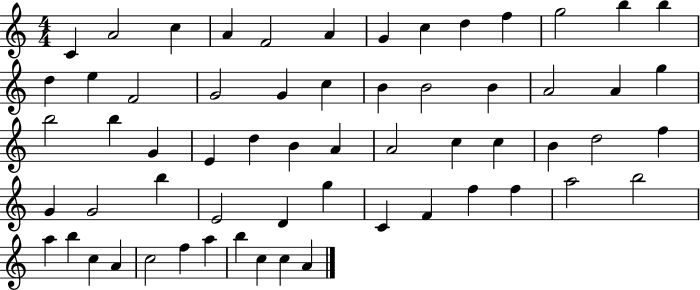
C4/q A4/h C5/q A4/q F4/h A4/q G4/q C5/q D5/q F5/q G5/h B5/q B5/q D5/q E5/q F4/h G4/h G4/q C5/q B4/q B4/h B4/q A4/h A4/q G5/q B5/h B5/q G4/q E4/q D5/q B4/q A4/q A4/h C5/q C5/q B4/q D5/h F5/q G4/q G4/h B5/q E4/h D4/q G5/q C4/q F4/q F5/q F5/q A5/h B5/h A5/q B5/q C5/q A4/q C5/h F5/q A5/q B5/q C5/q C5/q A4/q